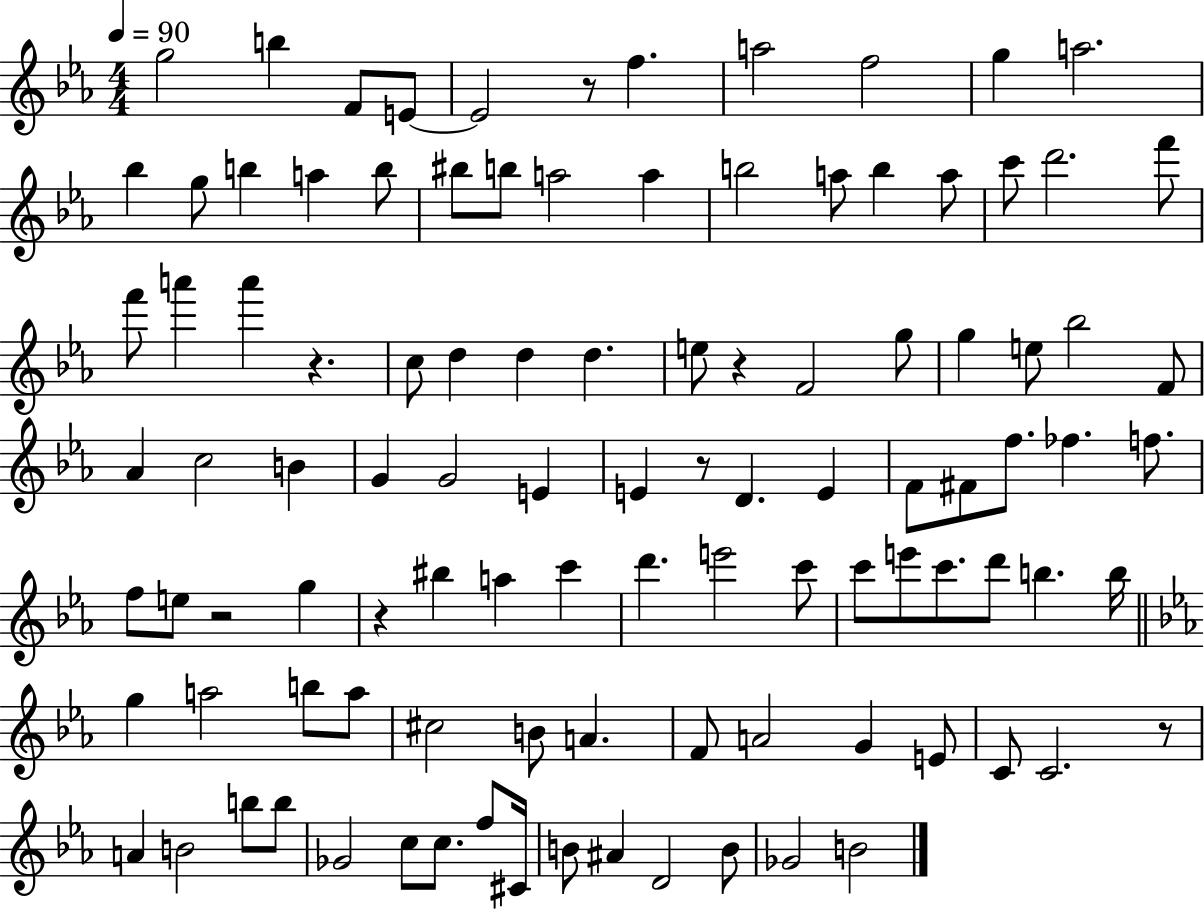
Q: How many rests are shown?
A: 7